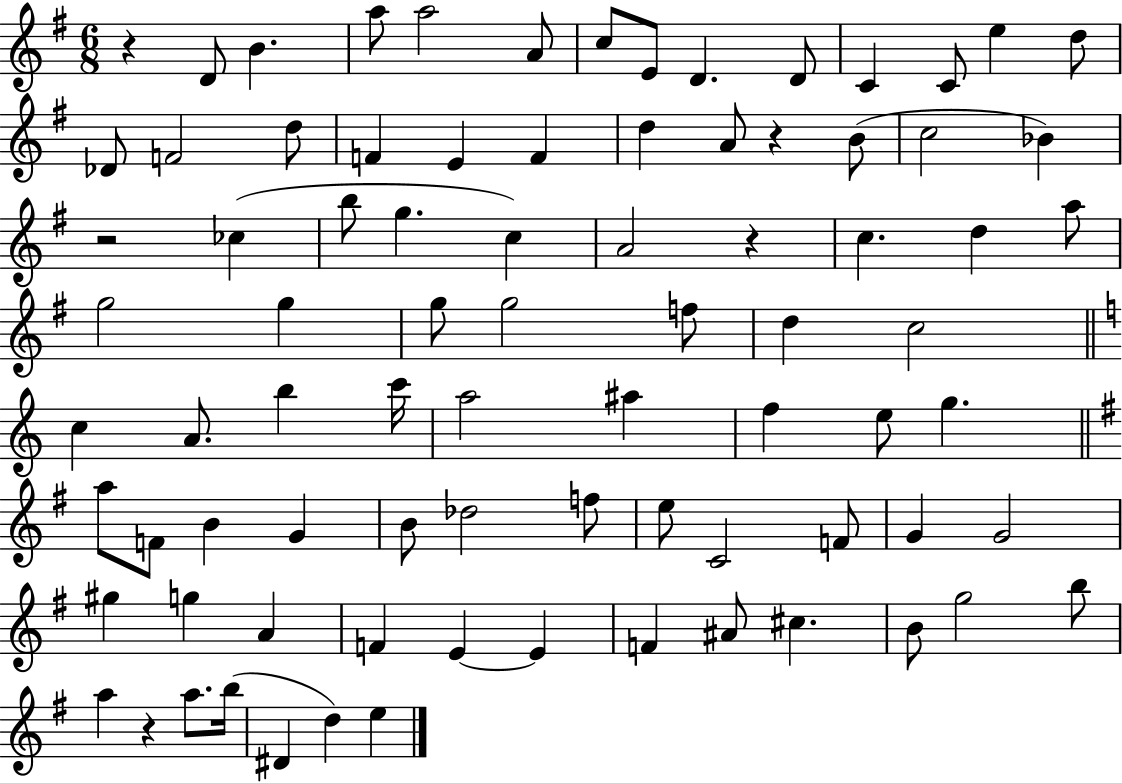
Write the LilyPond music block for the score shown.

{
  \clef treble
  \numericTimeSignature
  \time 6/8
  \key g \major
  r4 d'8 b'4. | a''8 a''2 a'8 | c''8 e'8 d'4. d'8 | c'4 c'8 e''4 d''8 | \break des'8 f'2 d''8 | f'4 e'4 f'4 | d''4 a'8 r4 b'8( | c''2 bes'4) | \break r2 ces''4( | b''8 g''4. c''4) | a'2 r4 | c''4. d''4 a''8 | \break g''2 g''4 | g''8 g''2 f''8 | d''4 c''2 | \bar "||" \break \key a \minor c''4 a'8. b''4 c'''16 | a''2 ais''4 | f''4 e''8 g''4. | \bar "||" \break \key g \major a''8 f'8 b'4 g'4 | b'8 des''2 f''8 | e''8 c'2 f'8 | g'4 g'2 | \break gis''4 g''4 a'4 | f'4 e'4~ e'4 | f'4 ais'8 cis''4. | b'8 g''2 b''8 | \break a''4 r4 a''8. b''16( | dis'4 d''4) e''4 | \bar "|."
}